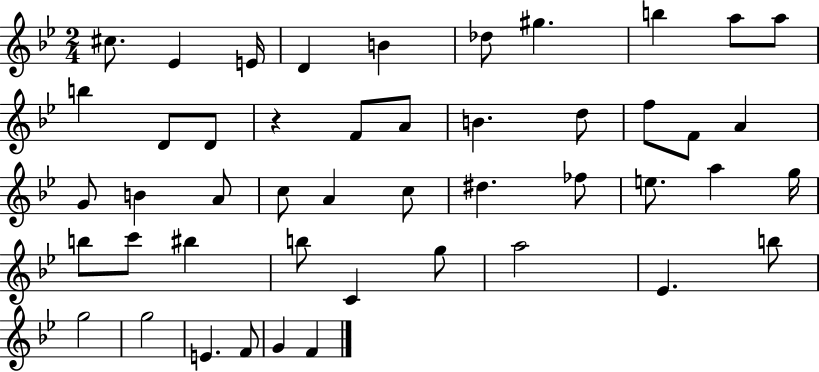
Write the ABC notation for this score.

X:1
T:
M:2/4
L:1/8
K:Bb
^c3/2 E2 =E/2 | D2 =B2 | _d ^g3 | =b2 a a |
=b2 D D | z2 F A | =B3 d | f F A2 |
G =B2 A | c A2 c | ^d3 _f | =e3/2 a2 g/2 |
=b c' ^b2 | =b C2 g | a4 | E3 =b |
g4 | g4 | =E3 F | G2 F2 |]